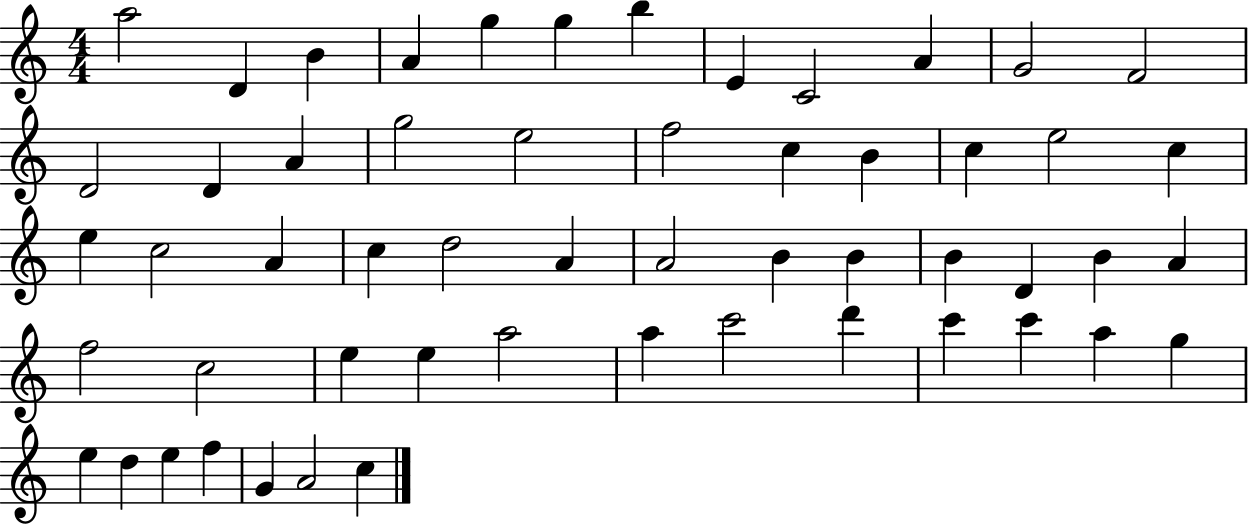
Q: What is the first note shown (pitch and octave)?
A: A5